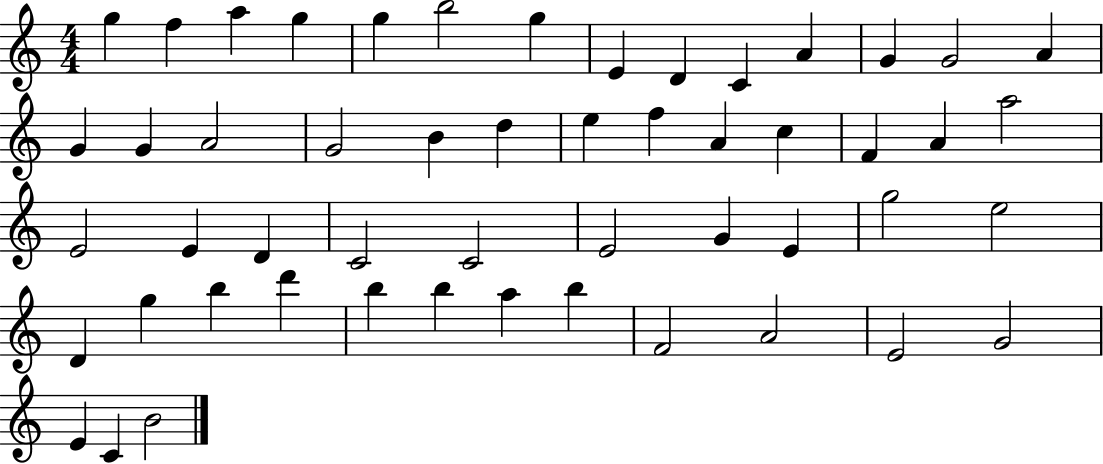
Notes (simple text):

G5/q F5/q A5/q G5/q G5/q B5/h G5/q E4/q D4/q C4/q A4/q G4/q G4/h A4/q G4/q G4/q A4/h G4/h B4/q D5/q E5/q F5/q A4/q C5/q F4/q A4/q A5/h E4/h E4/q D4/q C4/h C4/h E4/h G4/q E4/q G5/h E5/h D4/q G5/q B5/q D6/q B5/q B5/q A5/q B5/q F4/h A4/h E4/h G4/h E4/q C4/q B4/h